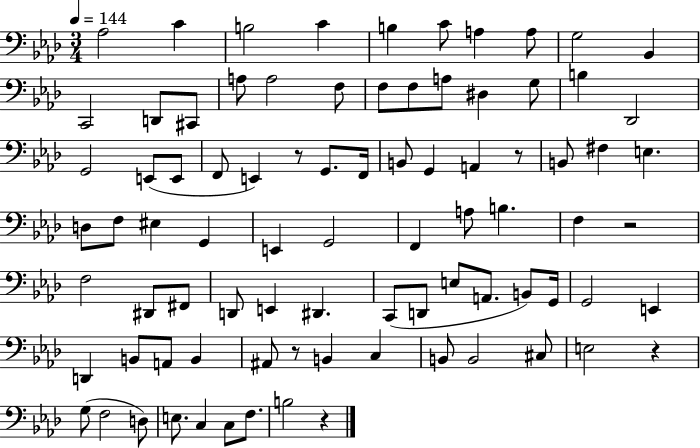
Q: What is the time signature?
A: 3/4